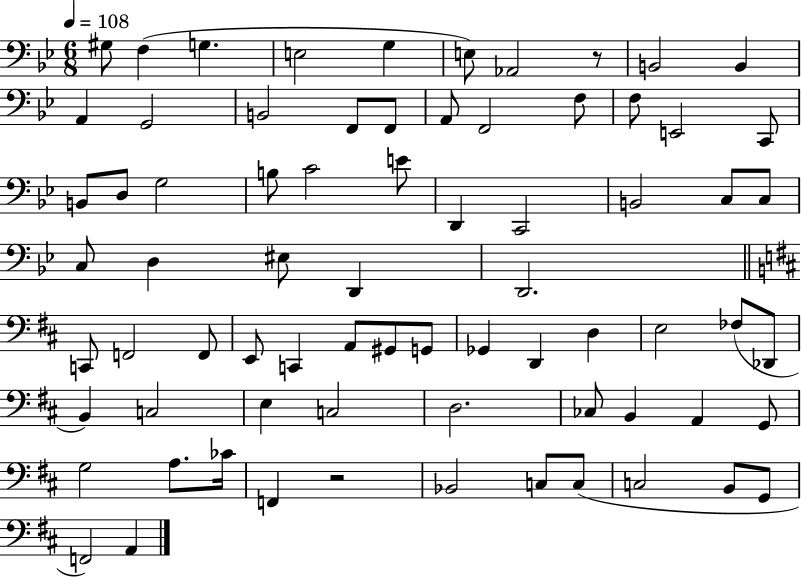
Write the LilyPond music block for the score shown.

{
  \clef bass
  \numericTimeSignature
  \time 6/8
  \key bes \major
  \tempo 4 = 108
  gis8 f4( g4. | e2 g4 | e8) aes,2 r8 | b,2 b,4 | \break a,4 g,2 | b,2 f,8 f,8 | a,8 f,2 f8 | f8 e,2 c,8 | \break b,8 d8 g2 | b8 c'2 e'8 | d,4 c,2 | b,2 c8 c8 | \break c8 d4 eis8 d,4 | d,2. | \bar "||" \break \key d \major c,8 f,2 f,8 | e,8 c,4 a,8 gis,8 g,8 | ges,4 d,4 d4 | e2 fes8( des,8 | \break b,4) c2 | e4 c2 | d2. | ces8 b,4 a,4 g,8 | \break g2 a8. ces'16 | f,4 r2 | bes,2 c8 c8( | c2 b,8 g,8 | \break f,2) a,4 | \bar "|."
}